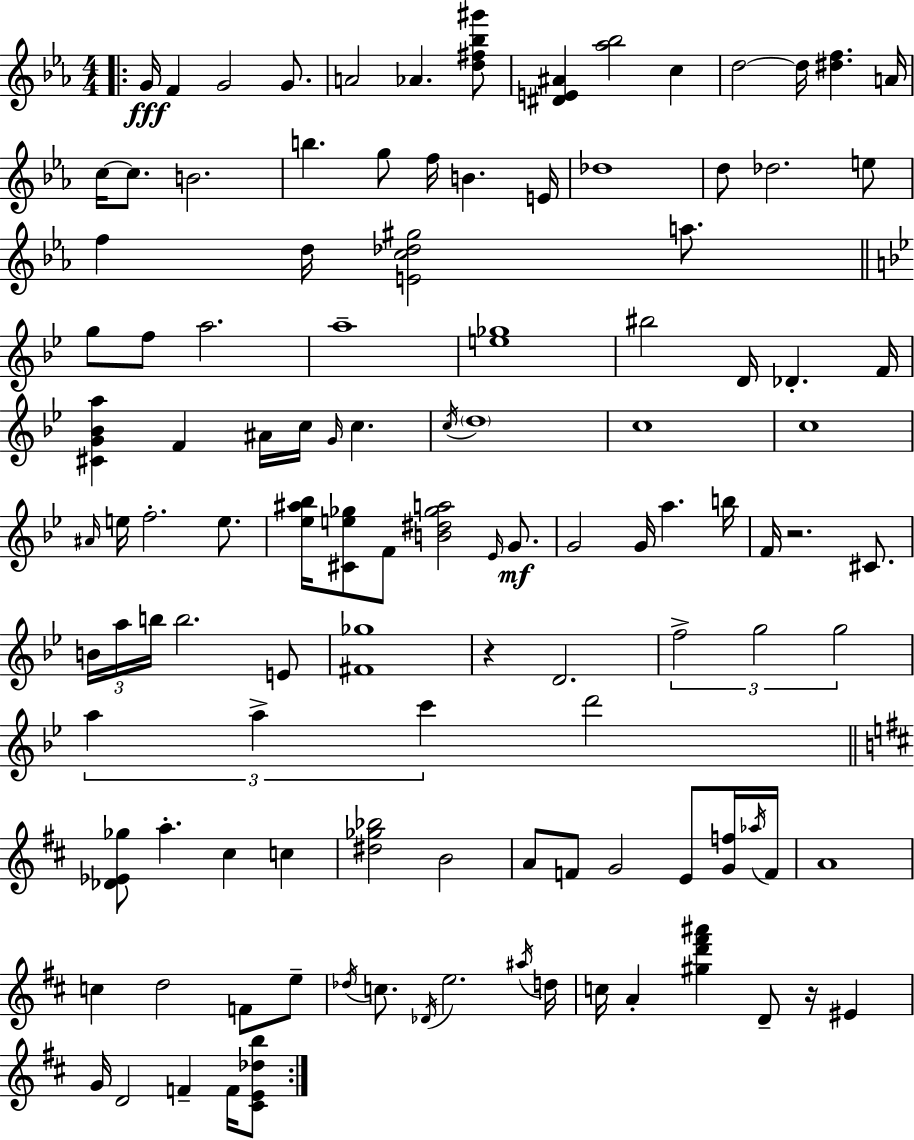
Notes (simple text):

G4/s F4/q G4/h G4/e. A4/h Ab4/q. [D5,F#5,Bb5,G#6]/e [D#4,E4,A#4]/q [Ab5,Bb5]/h C5/q D5/h D5/s [D#5,F5]/q. A4/s C5/s C5/e. B4/h. B5/q. G5/e F5/s B4/q. E4/s Db5/w D5/e Db5/h. E5/e F5/q D5/s [E4,C5,Db5,G#5]/h A5/e. G5/e F5/e A5/h. A5/w [E5,Gb5]/w B#5/h D4/s Db4/q. F4/s [C#4,G4,Bb4,A5]/q F4/q A#4/s C5/s {G4/s} C5/q. {C5/s} D5/w C5/w C5/w {A#4/s} E5/s F5/h. E5/e. [Eb5,A#5,Bb5]/s [C#4,E5,Gb5]/e F4/e [B4,D#5,Gb5,A5]/h {Eb4/s} G4/e. G4/h G4/s A5/q. B5/s F4/s R/h. C#4/e. 3(B4/s A5/s B5/s) B5/h. E4/e [F#4,Gb5]/w R/q D4/h. 3(F5/h G5/h G5/h) 3(A5/q A5/q C6/q) D6/h [Db4,Eb4,Gb5]/e A5/q. C#5/q C5/q [D#5,Gb5,Bb5]/h B4/h A4/e F4/e G4/h E4/e [G4,F5]/s {Ab5/s} F4/s A4/w C5/q D5/h F4/e E5/e {Db5/s} C5/e. {Db4/s} E5/h. {A#5/s} D5/s C5/s A4/q [G#5,D6,F#6,A#6]/q D4/e R/s E#4/q G4/s D4/h F4/q F4/s [C#4,E4,Db5,B5]/e